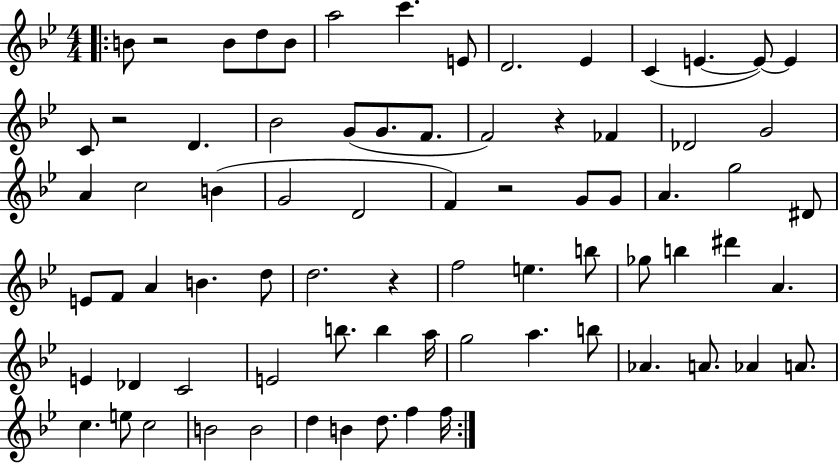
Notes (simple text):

B4/e R/h B4/e D5/e B4/e A5/h C6/q. E4/e D4/h. Eb4/q C4/q E4/q. E4/e E4/q C4/e R/h D4/q. Bb4/h G4/e G4/e. F4/e. F4/h R/q Fb4/q Db4/h G4/h A4/q C5/h B4/q G4/h D4/h F4/q R/h G4/e G4/e A4/q. G5/h D#4/e E4/e F4/e A4/q B4/q. D5/e D5/h. R/q F5/h E5/q. B5/e Gb5/e B5/q D#6/q A4/q. E4/q Db4/q C4/h E4/h B5/e. B5/q A5/s G5/h A5/q. B5/e Ab4/q. A4/e. Ab4/q A4/e. C5/q. E5/e C5/h B4/h B4/h D5/q B4/q D5/e. F5/q F5/s